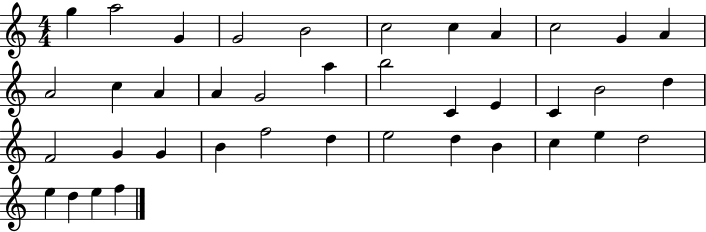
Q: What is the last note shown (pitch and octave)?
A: F5